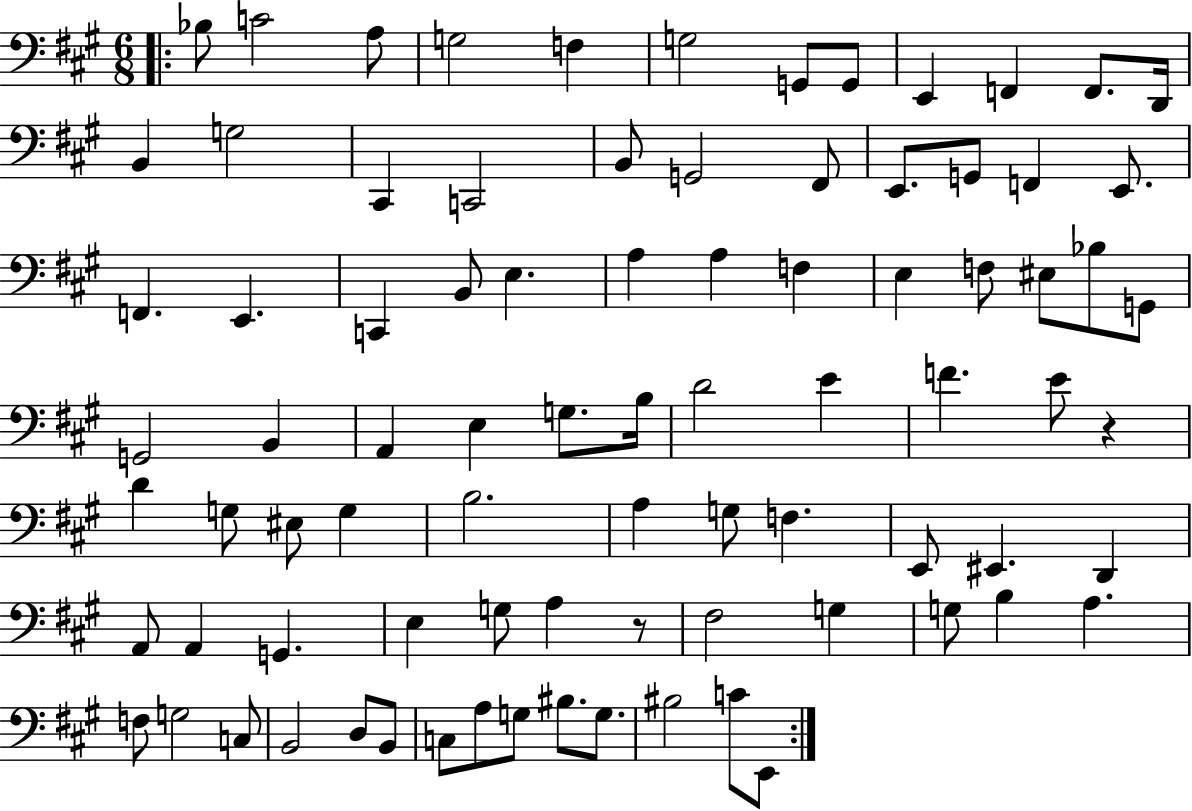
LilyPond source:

{
  \clef bass
  \numericTimeSignature
  \time 6/8
  \key a \major
  \repeat volta 2 { \bar ".|:" bes8 c'2 a8 | g2 f4 | g2 g,8 g,8 | e,4 f,4 f,8. d,16 | \break b,4 g2 | cis,4 c,2 | b,8 g,2 fis,8 | e,8. g,8 f,4 e,8. | \break f,4. e,4. | c,4 b,8 e4. | a4 a4 f4 | e4 f8 eis8 bes8 g,8 | \break g,2 b,4 | a,4 e4 g8. b16 | d'2 e'4 | f'4. e'8 r4 | \break d'4 g8 eis8 g4 | b2. | a4 g8 f4. | e,8 eis,4. d,4 | \break a,8 a,4 g,4. | e4 g8 a4 r8 | fis2 g4 | g8 b4 a4. | \break f8 g2 c8 | b,2 d8 b,8 | c8 a8 g8 bis8. g8. | bis2 c'8 e,8 | \break }
}